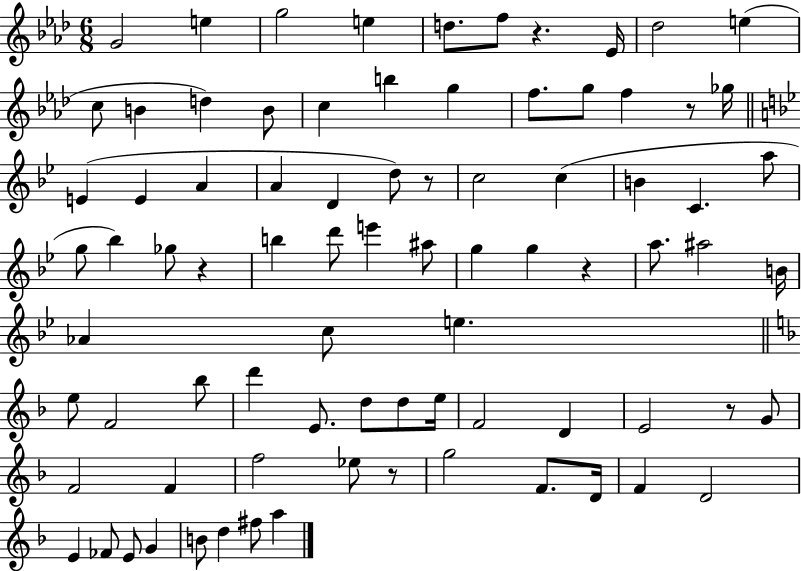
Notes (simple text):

G4/h E5/q G5/h E5/q D5/e. F5/e R/q. Eb4/s Db5/h E5/q C5/e B4/q D5/q B4/e C5/q B5/q G5/q F5/e. G5/e F5/q R/e Gb5/s E4/q E4/q A4/q A4/q D4/q D5/e R/e C5/h C5/q B4/q C4/q. A5/e G5/e Bb5/q Gb5/e R/q B5/q D6/e E6/q A#5/e G5/q G5/q R/q A5/e. A#5/h B4/s Ab4/q C5/e E5/q. E5/e F4/h Bb5/e D6/q E4/e. D5/e D5/e E5/s F4/h D4/q E4/h R/e G4/e F4/h F4/q F5/h Eb5/e R/e G5/h F4/e. D4/s F4/q D4/h E4/q Fb4/e E4/e G4/q B4/e D5/q F#5/e A5/q